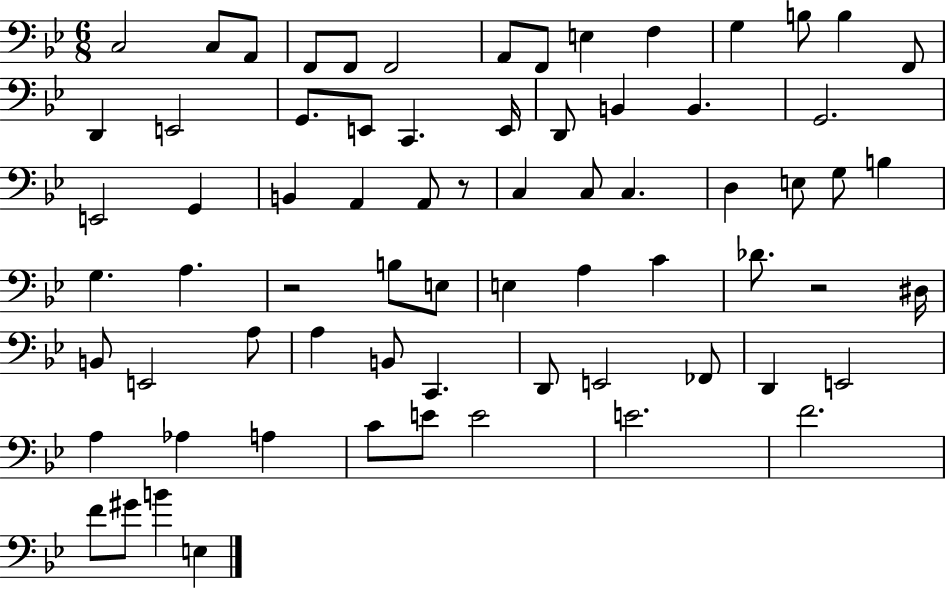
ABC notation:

X:1
T:
M:6/8
L:1/8
K:Bb clef=bass
C,4 C, A,, | F,, F,, F,,4 | A,, F,, =E,2 F,2 | G,2 =B, =B,2 F,, |
D,,2 =E,,4 | G,,3/2 =E,, C,,3 =E,,/2 | D,, =B,,2 =B,,3 | G,,6 |
=E,,4 G,,2 | =B,,2 A,,2 A,, z | C,2 C, C,3 | D,2 =E, G, =B,2 |
G,3 A,3 | z4 =B, =E, | =E,2 A,2 C2 | _D3/2 z4 ^D,/2 |
=B,, =E,,4 A, | A,2 =B,, C,,3 | D,, =E,,4 _F,, | D,,2 =E,,4 |
A,2 _A,2 =A,2 | C =E =E4 | =E6 | F6 |
F ^G =B2 =E,2 |]